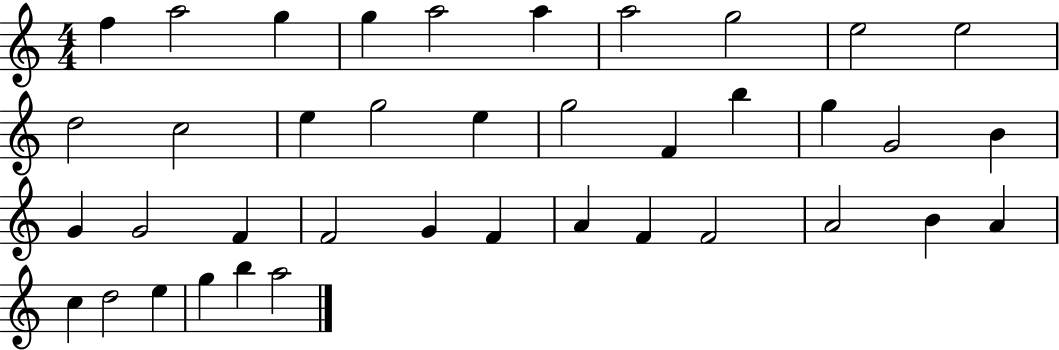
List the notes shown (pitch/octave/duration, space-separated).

F5/q A5/h G5/q G5/q A5/h A5/q A5/h G5/h E5/h E5/h D5/h C5/h E5/q G5/h E5/q G5/h F4/q B5/q G5/q G4/h B4/q G4/q G4/h F4/q F4/h G4/q F4/q A4/q F4/q F4/h A4/h B4/q A4/q C5/q D5/h E5/q G5/q B5/q A5/h